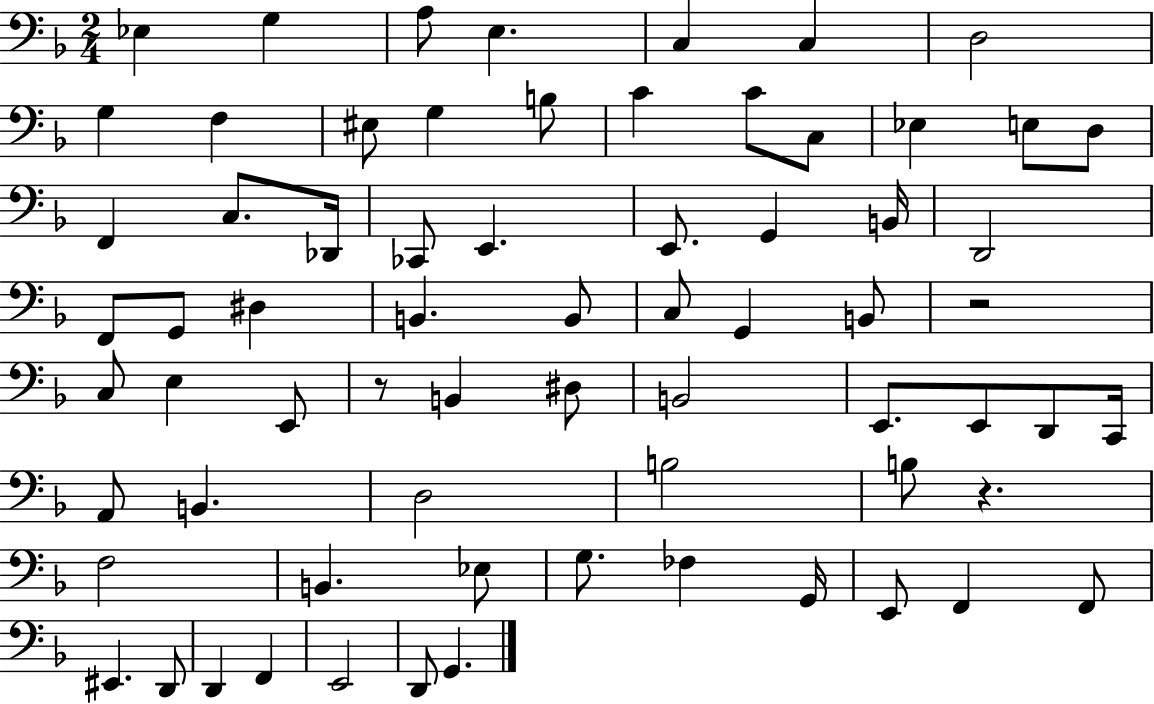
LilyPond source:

{
  \clef bass
  \numericTimeSignature
  \time 2/4
  \key f \major
  ees4 g4 | a8 e4. | c4 c4 | d2 | \break g4 f4 | eis8 g4 b8 | c'4 c'8 c8 | ees4 e8 d8 | \break f,4 c8. des,16 | ces,8 e,4. | e,8. g,4 b,16 | d,2 | \break f,8 g,8 dis4 | b,4. b,8 | c8 g,4 b,8 | r2 | \break c8 e4 e,8 | r8 b,4 dis8 | b,2 | e,8. e,8 d,8 c,16 | \break a,8 b,4. | d2 | b2 | b8 r4. | \break f2 | b,4. ees8 | g8. fes4 g,16 | e,8 f,4 f,8 | \break eis,4. d,8 | d,4 f,4 | e,2 | d,8 g,4. | \break \bar "|."
}